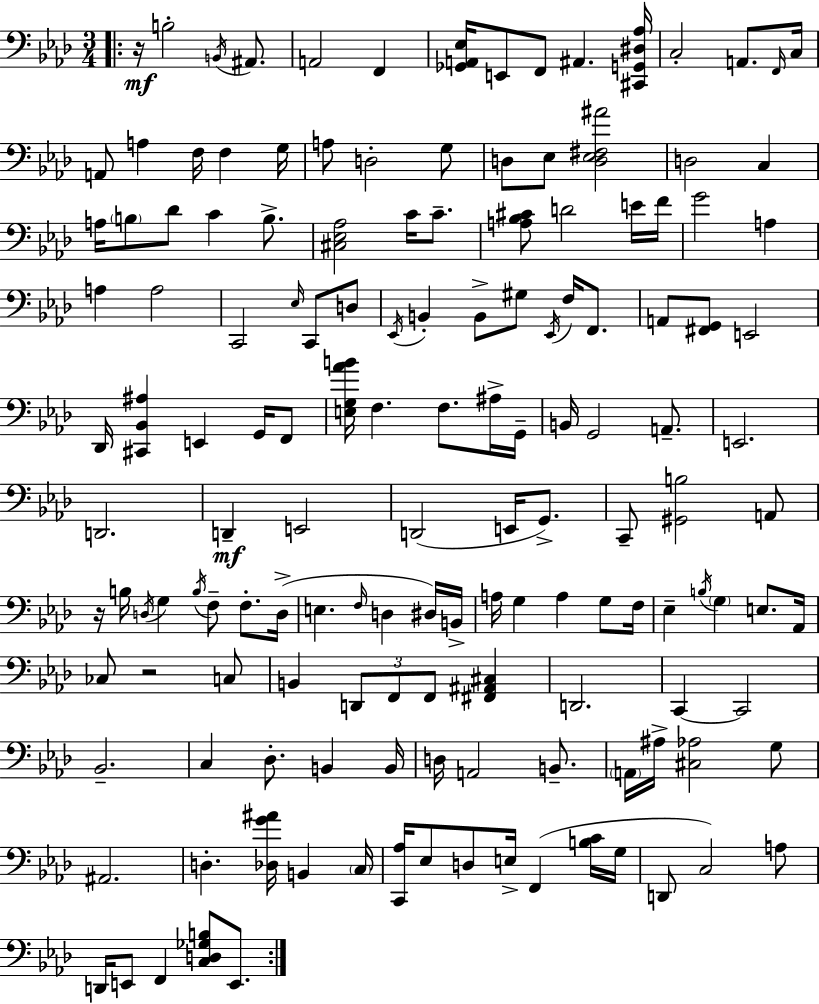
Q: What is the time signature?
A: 3/4